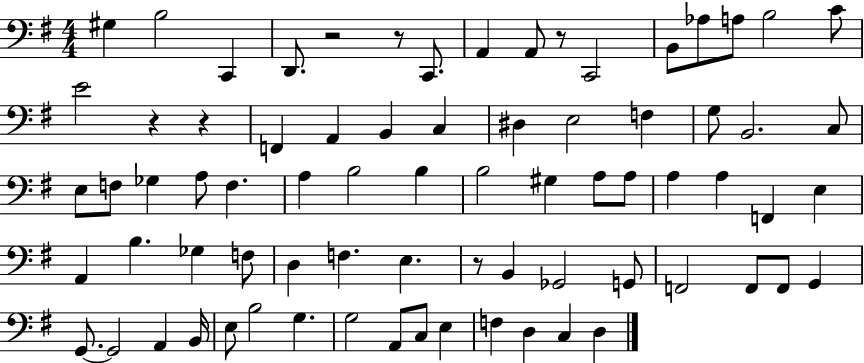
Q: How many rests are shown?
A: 6